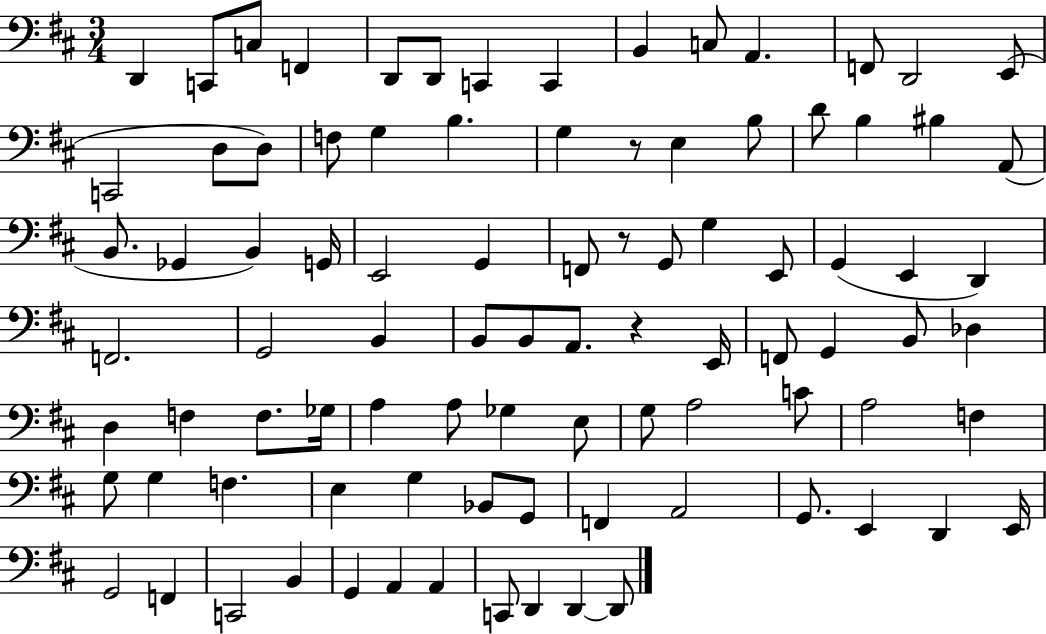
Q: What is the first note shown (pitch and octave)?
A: D2